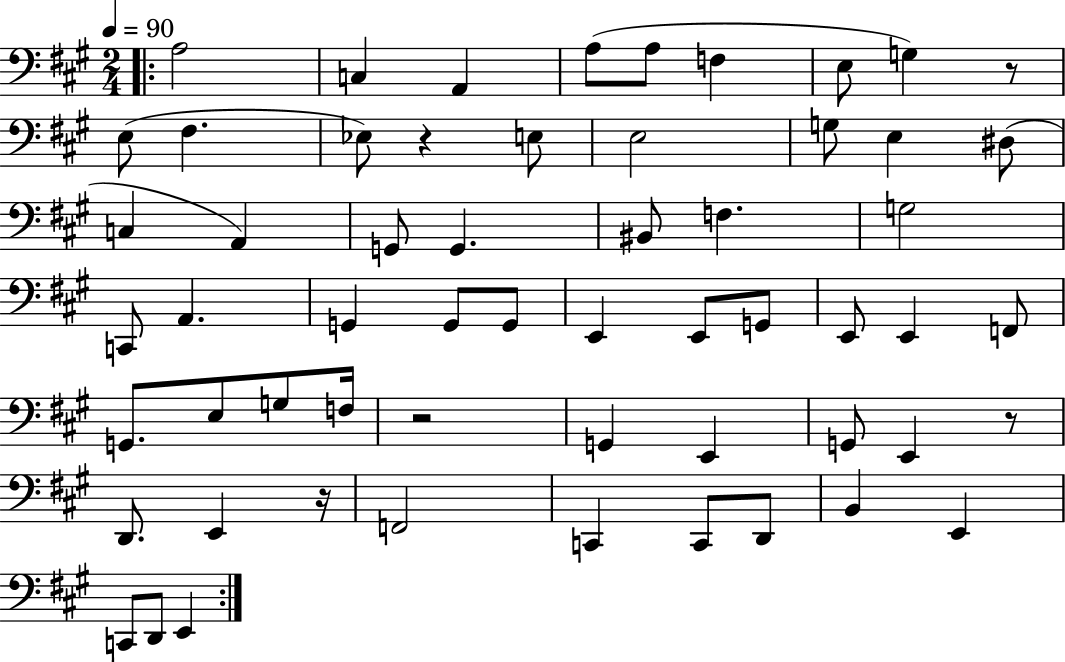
A3/h C3/q A2/q A3/e A3/e F3/q E3/e G3/q R/e E3/e F#3/q. Eb3/e R/q E3/e E3/h G3/e E3/q D#3/e C3/q A2/q G2/e G2/q. B#2/e F3/q. G3/h C2/e A2/q. G2/q G2/e G2/e E2/q E2/e G2/e E2/e E2/q F2/e G2/e. E3/e G3/e F3/s R/h G2/q E2/q G2/e E2/q R/e D2/e. E2/q R/s F2/h C2/q C2/e D2/e B2/q E2/q C2/e D2/e E2/q